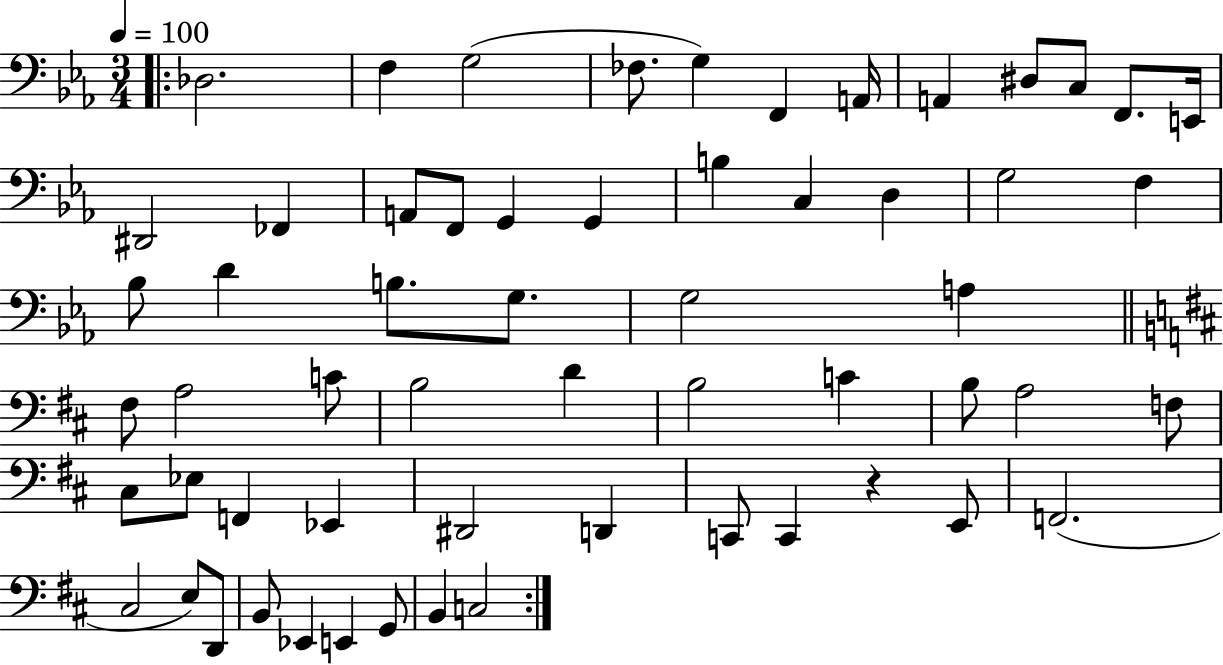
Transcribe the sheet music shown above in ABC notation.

X:1
T:
M:3/4
L:1/8
Q:1/4=100
K:Eb clef=bass
|: _D,6 | F,2 (G,4 | _F,3/2 G,2) =F,,2 =A,,/2 | =A,,2 ^D, C, F,,3/2 =E,,/2 |
^D,,4 _F,,2 | =A,, F,, G,,2 G,,2 | =B,2 C,2 D,2 | G,4 F,2 |
B, D2 =B,3/2 G,3/2 | G,4 =A,2 ||
K:Bm clef=bass
F, A,4 =C | B,4 D2 | B,4 =C2 | B, A,4 =F, |
C, _E, =F,,2 _E,,2 | ^D,,4 =D,,2 | =C,, =C,,2 z2 E,, | (=F,,6 |
C,4 E,) D,, | B,, _E,,2 =E,,2 G,, | B,,2 =C,4 :|